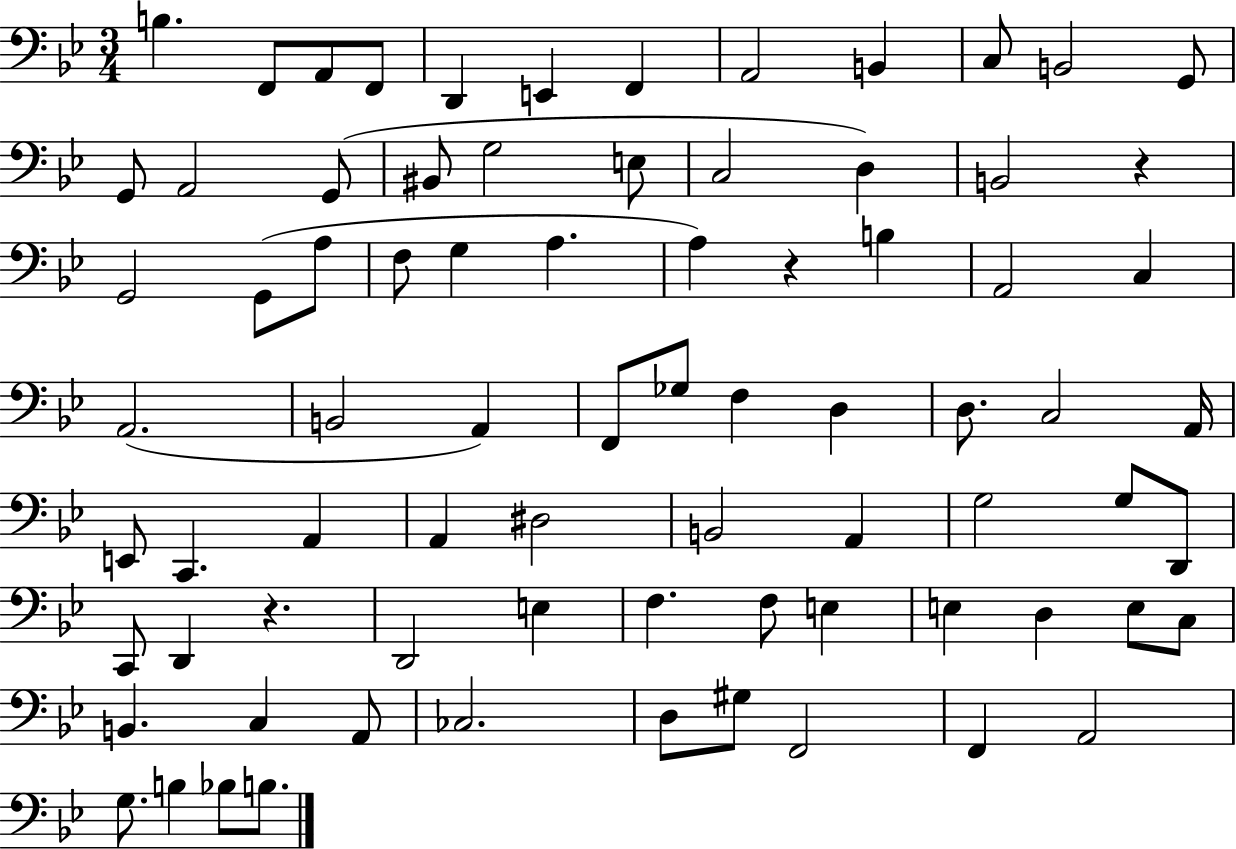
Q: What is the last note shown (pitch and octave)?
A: B3